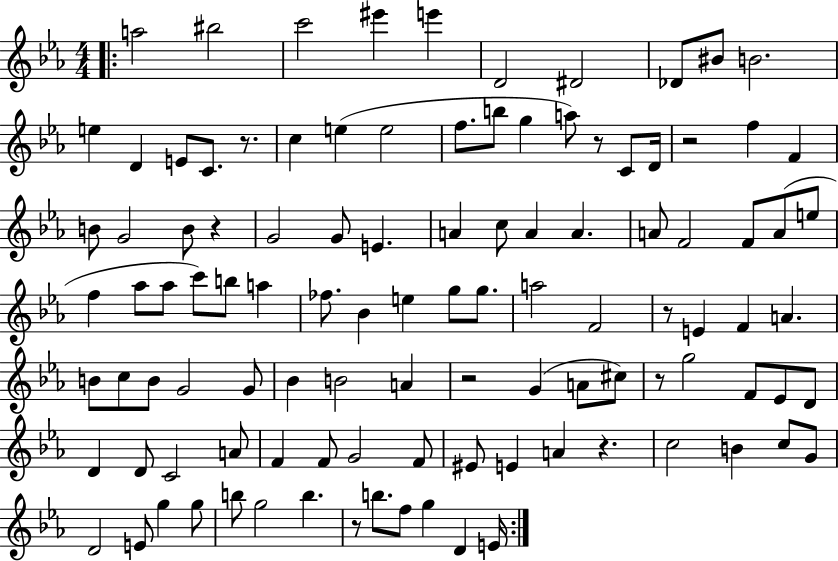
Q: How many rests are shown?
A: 9